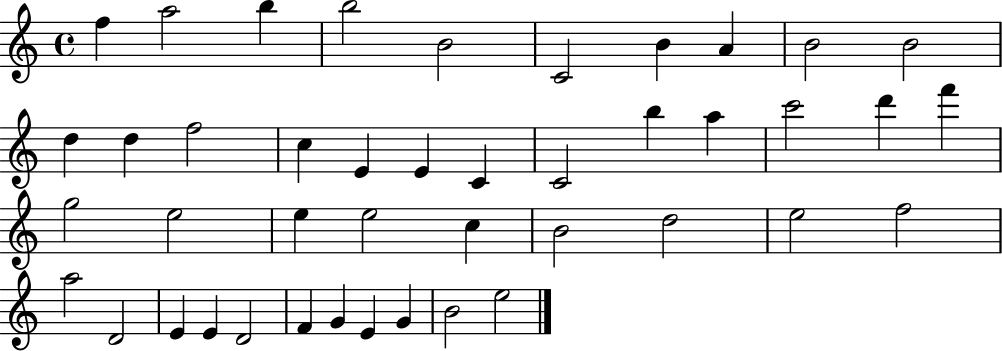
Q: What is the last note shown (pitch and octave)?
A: E5